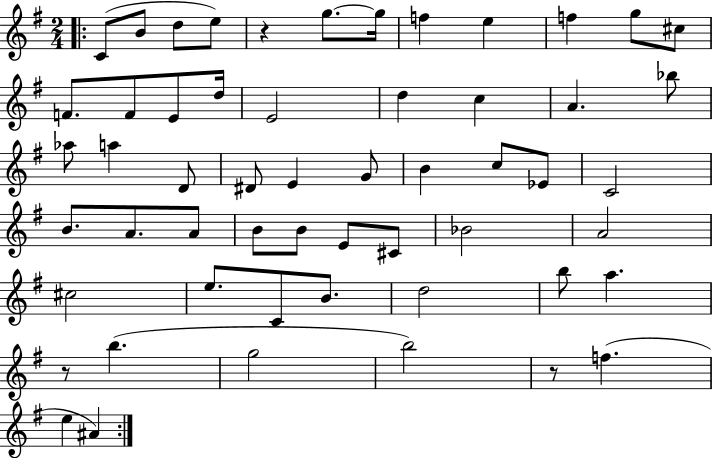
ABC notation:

X:1
T:
M:2/4
L:1/8
K:G
|: (C B d e) | z2 g3/2- g/2 | =f2 e2 | =f2 g ^c |
=F3/2 =F E d/2 | E4 | d2 c2 | A3 _b |
_a =a2 D | ^D E2 G | B2 c _E | C4 |
B3/2 A3/2 A | B B E ^C | _B4 | A4 |
^c4 | e3/2 C B3/2 | d4 | b a3 |
z (b3 | g4 | b4) | z (=f3 |
e2 ^A2) :|